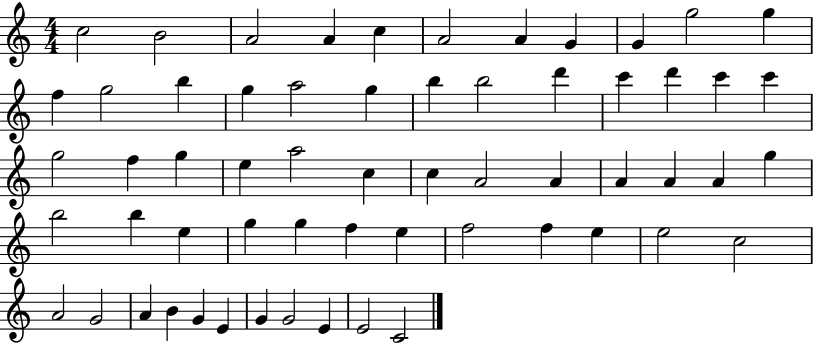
X:1
T:
M:4/4
L:1/8
K:C
c4 B4 | A4 A2 c2 | A4 A2 G2 | G2 g4 g2 |
f2 g4 b2 | g2 a4 g2 | b2 b4 d'2 | c'2 d'2 c'2 c'2 |
g4 f2 g2 | e2 a4 c2 | c2 A4 A2 | A2 A2 A2 g2 |
b4 b2 e2 | g2 g2 f2 e2 | f4 f2 e2 | e4 c4 |
A4 G4 | A2 B2 G2 E2 | G2 G4 E2 | E4 C4 |]